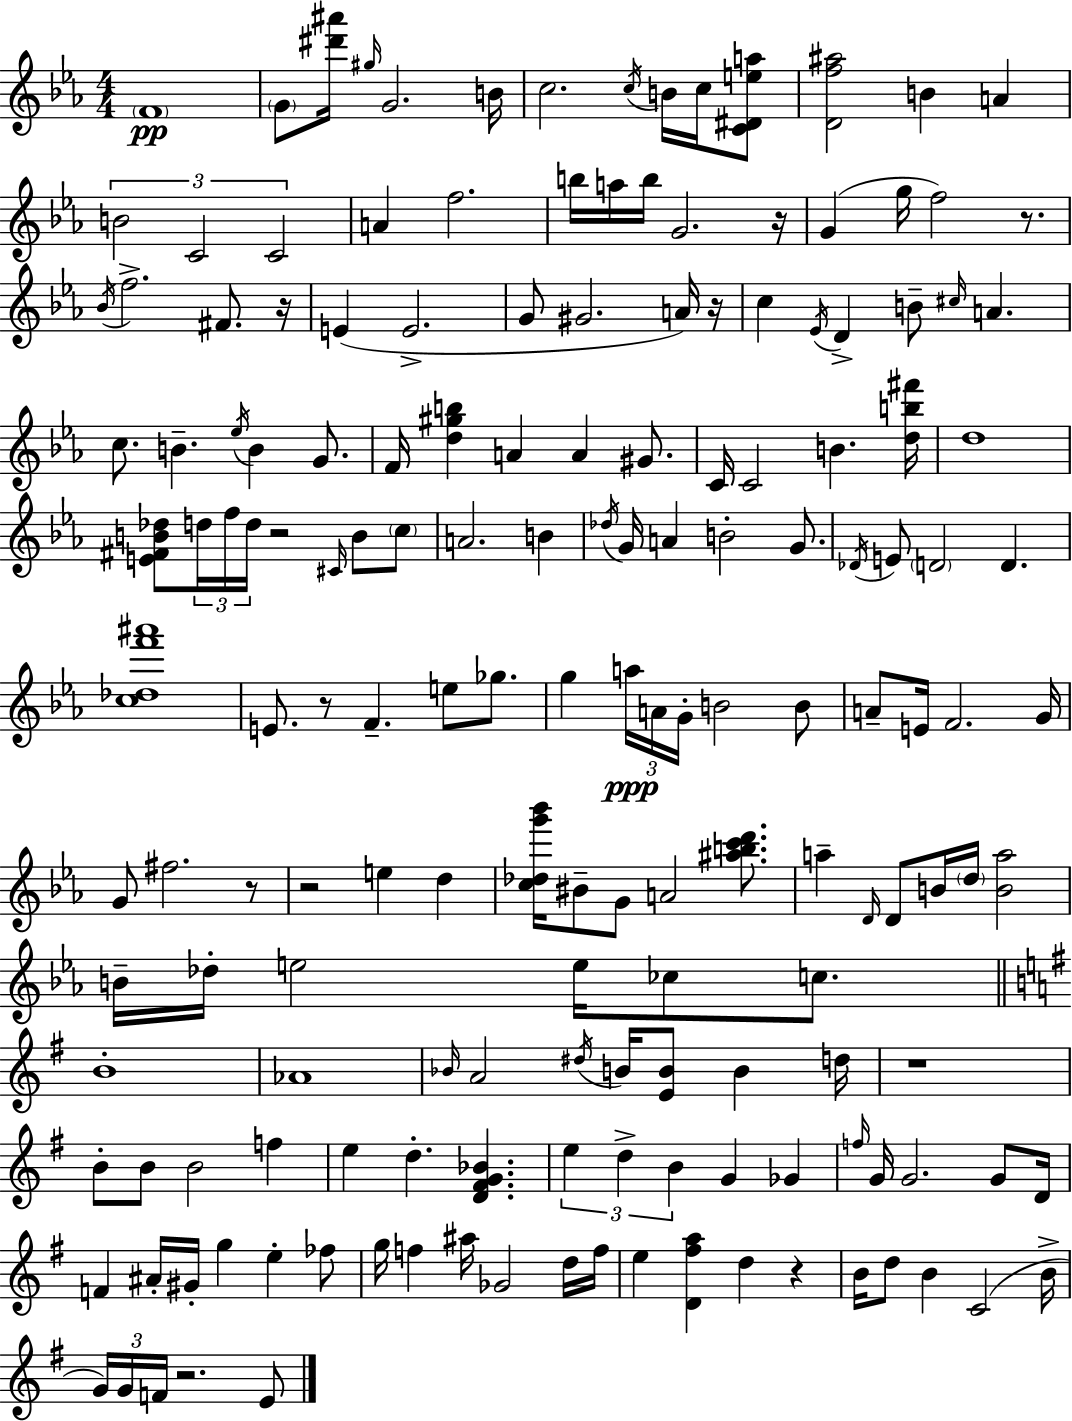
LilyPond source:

{
  \clef treble
  \numericTimeSignature
  \time 4/4
  \key c \minor
  \parenthesize f'1\pp | \parenthesize g'8 <dis''' ais'''>16 \grace { gis''16 } g'2. b'16 | c''2. \acciaccatura { c''16 } b'16 c''16 <c' dis' e'' a''>8 | <d' f'' ais''>2 b'4 a'4 | \break \tuplet 3/2 { b'2 c'2 c'2 } | a'4 f''2. | b''16 a''16 b''16 g'2. r16 | g'4( g''16 f''2) r8. | \break \acciaccatura { bes'16 } f''2.-> fis'8. r16 | e'4( e'2.-> | g'8 gis'2. a'16) r16 | c''4 \acciaccatura { ees'16 } d'4-> b'8-- \grace { cis''16 } a'4. | \break c''8. b'4.-- \acciaccatura { ees''16 } b'4 g'8. | f'16 <d'' gis'' b''>4 a'4 a'4 gis'8. | c'16 c'2 b'4. <d'' b'' fis'''>16 | d''1 | \break <e' fis' b' des''>8 \tuplet 3/2 { d''16 f''16 d''16 } r2 \grace { cis'16 } b'8 \parenthesize c''8 | a'2. b'4 | \acciaccatura { des''16 } g'16 a'4 b'2-. g'8. | \acciaccatura { des'16 } e'8 \parenthesize d'2 d'4. | \break <c'' des'' f''' ais'''>1 | e'8. r8 f'4.-- e''8 ges''8. | g''4 \tuplet 3/2 { a''16\ppp a'16 g'16-. } b'2 b'8 | a'8-- e'16 f'2. g'16 | \break g'8 fis''2. r8 | r2 e''4 d''4 | <c'' des'' g''' bes'''>16 bis'8-- g'8 a'2 <ais'' b'' c''' d'''>8. | a''4-- \grace { d'16 } d'8 b'16 \parenthesize d''16 <b' a''>2 | \break b'16-- des''16-. e''2 e''16 ces''8 c''8. | \bar "||" \break \key e \minor b'1-. | aes'1 | \grace { bes'16 } a'2 \acciaccatura { dis''16 } b'16 <e' b'>8 b'4 d''16 | r1 | \break b'8-. b'8 b'2 f''4 | e''4 d''4.-. <d' fis' g' bes'>4. | \tuplet 3/2 { e''4 d''4-> b'4 } g'4 ges'4 | \grace { f''16 } g'16 g'2. g'8 d'16 | \break f'4 ais'16-. gis'16-. g''4 e''4-. fes''8 | g''16 f''4 ais''16 ges'2 d''16 f''16 | e''4 <d' fis'' a''>4 d''4 r4 | b'16 d''8 b'4 c'2( b'16-> | \break \tuplet 3/2 { g'16) g'16 f'16 } r2. e'8 | \bar "|."
}